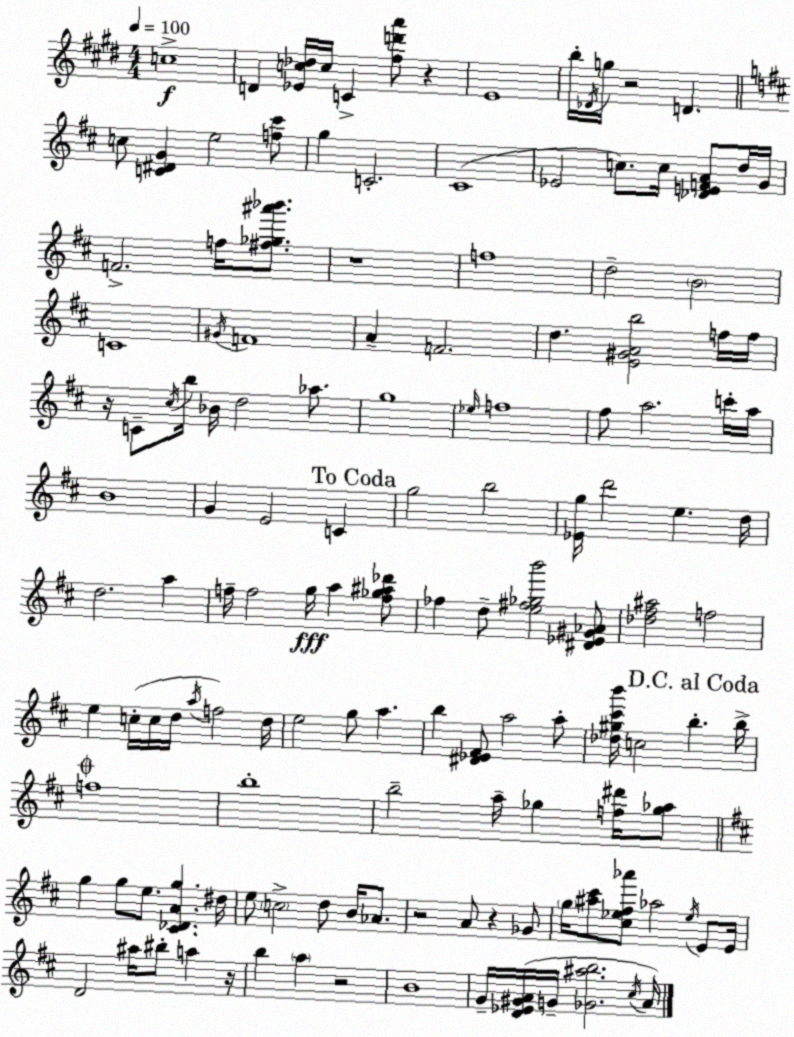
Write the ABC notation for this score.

X:1
T:
M:4/4
L:1/8
Q:1/4=100
K:E
!f!!accent!=c8 | =D2 [_E=c_d]/2 =c/2 !accent!=C2 [f=d'a'] z2 | E8 | .b/2 {/_D/2} =g/2 z4 =D3 ||
K:D
=c [=C^DG]2 e4 [=f^c'] | g2 .=C6 | (C8 | _E4 =c3/2) =c/2 [_D=E=FA] =d/2 G/2 |
!accent!=F6 =f/2 [^f_g^a'_b']3/2 | z8 | =f8 | !tenuto!d4 B4 |
=C8 | {/^G/2} =F8 | !tenuto!A2 =F6 | d3 [E^GAb]4 =f/2 =f/2 |
z/2 !tenuto!=C {/^c/2} b/2 _B/2 d4 _a3/2 | g8 | {_e/2} =f8 | f a6 .=c'/2 a/2 |
B8 | G2 E4 =C2 "^To Coda"| g4 b4 | [_Eg]/2 d'4 =e3 d/2 |
d6 a2 | !tenuto!=f/2 =f4 !fff!g/2 a2 [=f_g^a_d'] | _f2 !tenuto!d [e^f_gb']4 [^D_E^G_A] | [_df^a]4 =f4 |
e2 (.=c/2 =c/2 d/2 {/a/2} =f4) d/2 | e4 g a3 | b2 [^D_EF] a4 .a | [_d^gc'b']/2 =c4 .b3 !accent!b/2 "^D.C. al Coda"|
!coda!=f8 | .b8 | !tenuto!b4 !tenuto!a/2 _g2 [=f^d']/2 [_g_a] ||
K:Bm
g2 g e3/2 [C_DAg]3 ^d/2 | e !accent!=c4 d B/2 _A3/2 | z4 A z2 _G | g/2 [^ac'] [c_ef_a'] _a4 {/_e/2} =E =E/2 |
D4 ^a/2 .^b =a2 z/2 | b2 a2 z4 | B8 | !tenuto!G/2 ([D_E^GA]/2 !tenuto!=G/2 [_G^ab]6 {/c/2} =A/2) |]